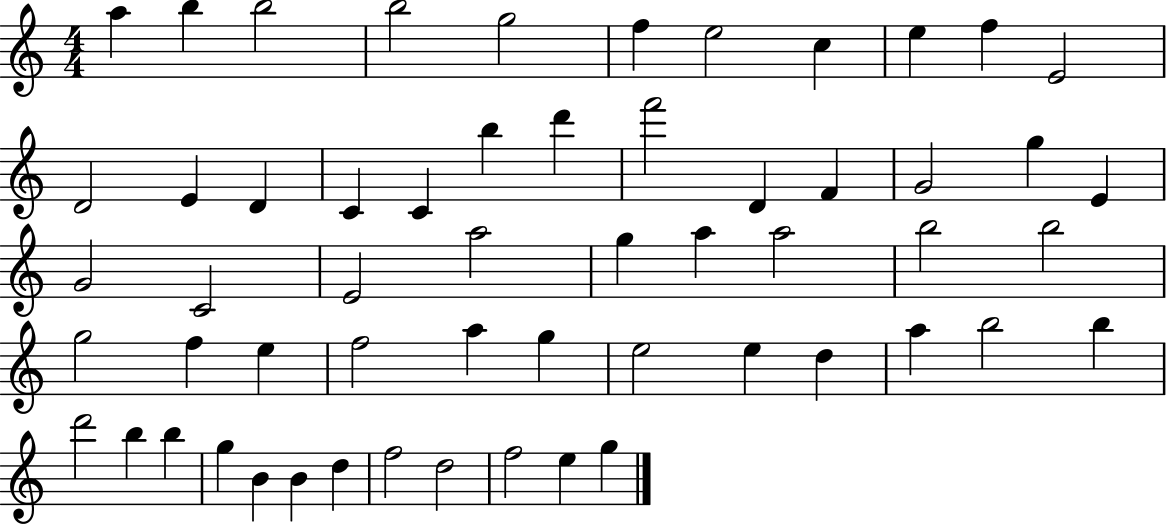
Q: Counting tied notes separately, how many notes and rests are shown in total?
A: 57